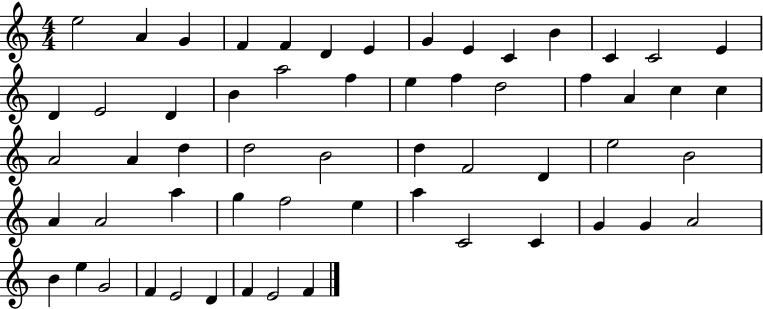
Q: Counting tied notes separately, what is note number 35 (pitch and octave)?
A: D4